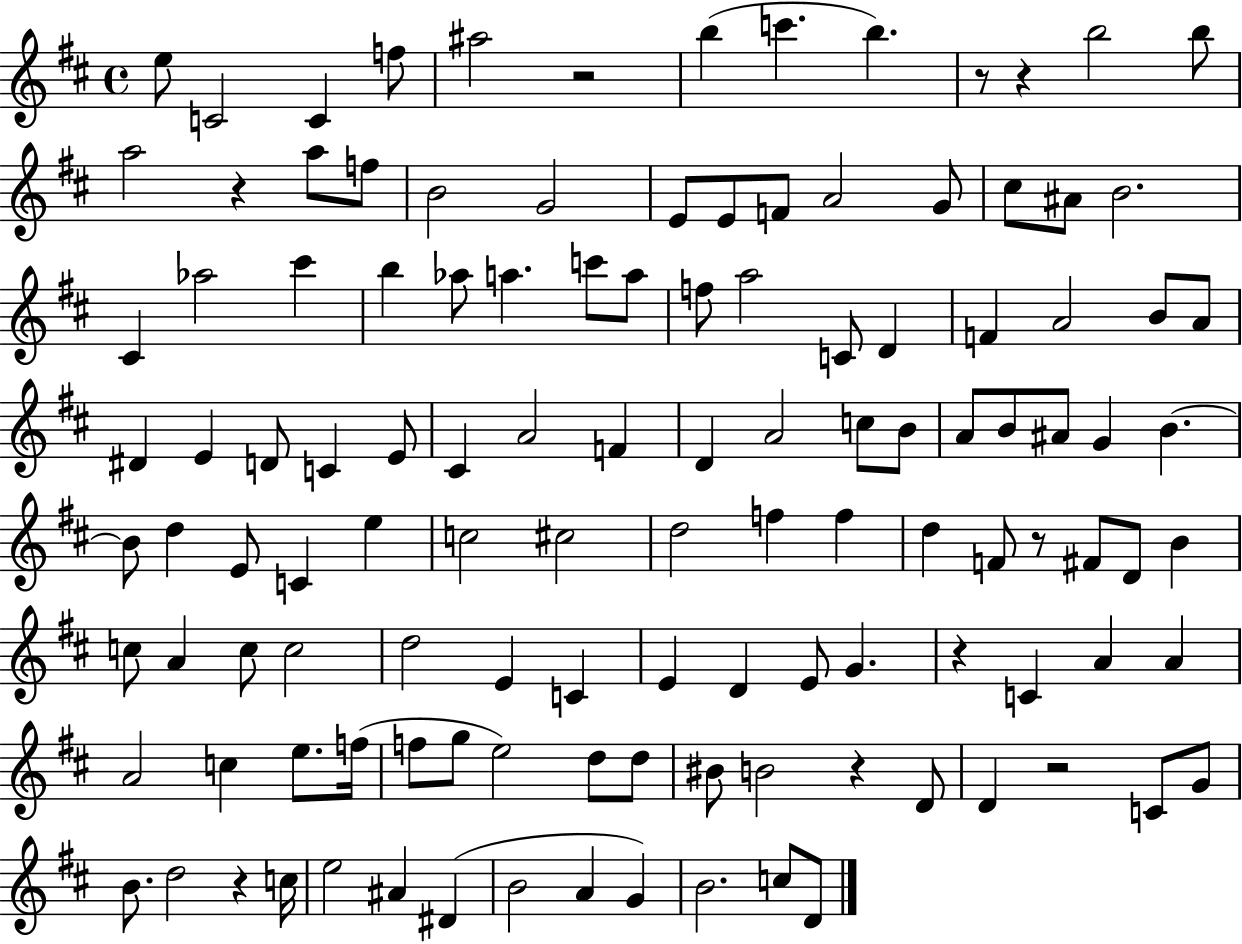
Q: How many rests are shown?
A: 9